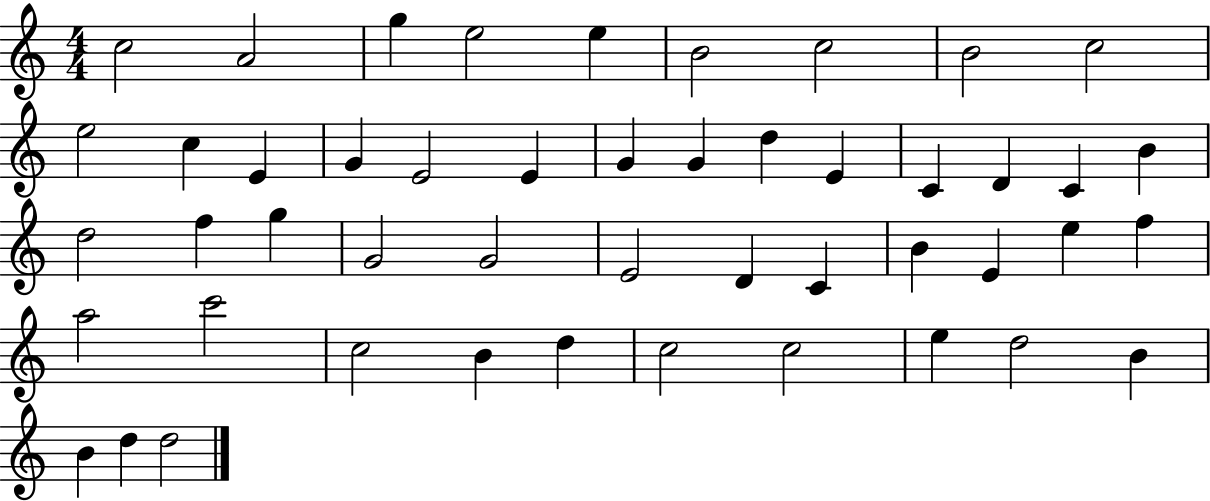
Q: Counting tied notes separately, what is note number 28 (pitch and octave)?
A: G4